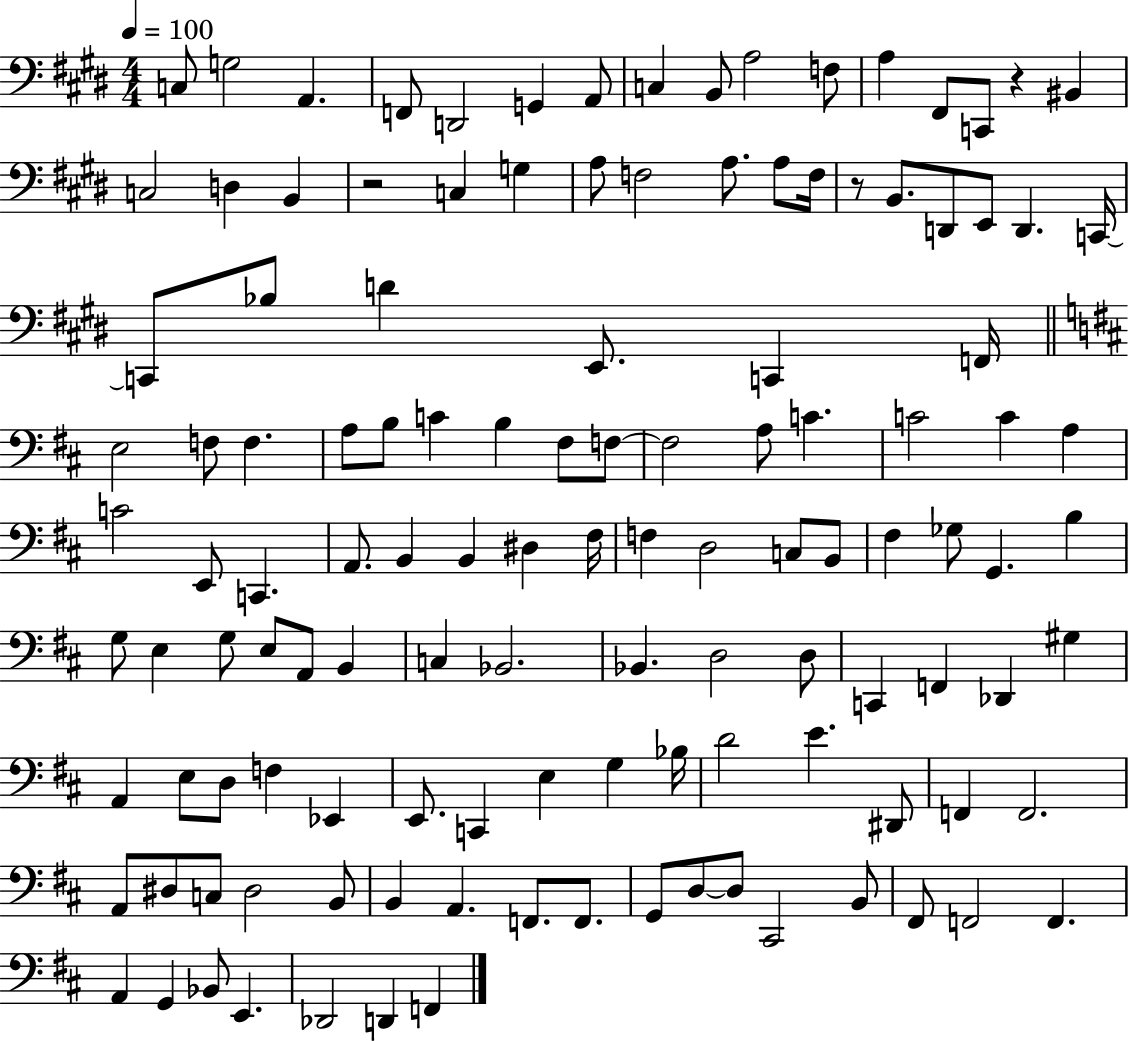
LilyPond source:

{
  \clef bass
  \numericTimeSignature
  \time 4/4
  \key e \major
  \tempo 4 = 100
  c8 g2 a,4. | f,8 d,2 g,4 a,8 | c4 b,8 a2 f8 | a4 fis,8 c,8 r4 bis,4 | \break c2 d4 b,4 | r2 c4 g4 | a8 f2 a8. a8 f16 | r8 b,8. d,8 e,8 d,4. c,16~ | \break c,8 bes8 d'4 e,8. c,4 f,16 | \bar "||" \break \key b \minor e2 f8 f4. | a8 b8 c'4 b4 fis8 f8~ | f2 a8 c'4. | c'2 c'4 a4 | \break c'2 e,8 c,4. | a,8. b,4 b,4 dis4 fis16 | f4 d2 c8 b,8 | fis4 ges8 g,4. b4 | \break g8 e4 g8 e8 a,8 b,4 | c4 bes,2. | bes,4. d2 d8 | c,4 f,4 des,4 gis4 | \break a,4 e8 d8 f4 ees,4 | e,8. c,4 e4 g4 bes16 | d'2 e'4. dis,8 | f,4 f,2. | \break a,8 dis8 c8 dis2 b,8 | b,4 a,4. f,8. f,8. | g,8 d8~ d8 cis,2 b,8 | fis,8 f,2 f,4. | \break a,4 g,4 bes,8 e,4. | des,2 d,4 f,4 | \bar "|."
}